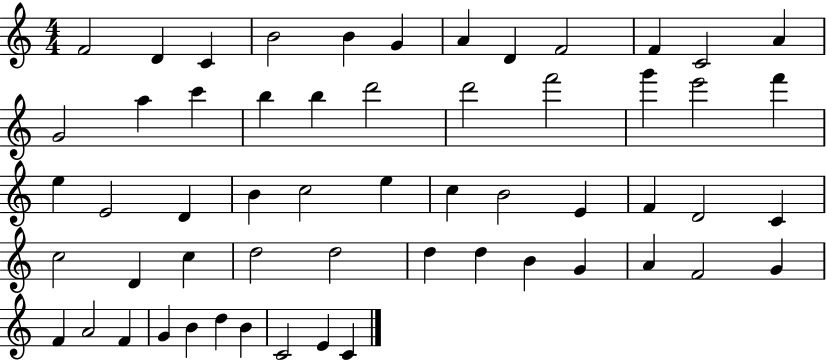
{
  \clef treble
  \numericTimeSignature
  \time 4/4
  \key c \major
  f'2 d'4 c'4 | b'2 b'4 g'4 | a'4 d'4 f'2 | f'4 c'2 a'4 | \break g'2 a''4 c'''4 | b''4 b''4 d'''2 | d'''2 f'''2 | g'''4 e'''2 f'''4 | \break e''4 e'2 d'4 | b'4 c''2 e''4 | c''4 b'2 e'4 | f'4 d'2 c'4 | \break c''2 d'4 c''4 | d''2 d''2 | d''4 d''4 b'4 g'4 | a'4 f'2 g'4 | \break f'4 a'2 f'4 | g'4 b'4 d''4 b'4 | c'2 e'4 c'4 | \bar "|."
}